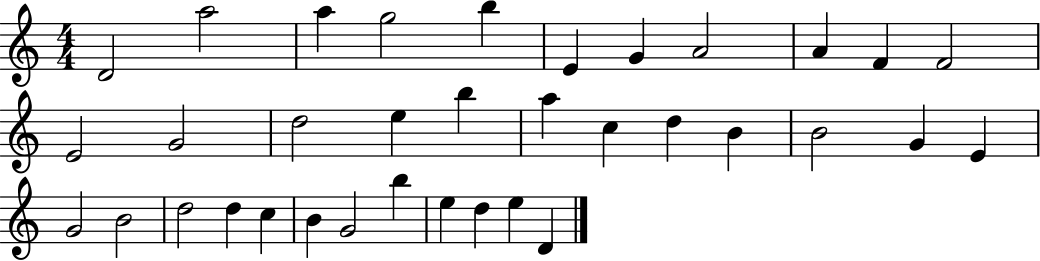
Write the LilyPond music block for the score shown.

{
  \clef treble
  \numericTimeSignature
  \time 4/4
  \key c \major
  d'2 a''2 | a''4 g''2 b''4 | e'4 g'4 a'2 | a'4 f'4 f'2 | \break e'2 g'2 | d''2 e''4 b''4 | a''4 c''4 d''4 b'4 | b'2 g'4 e'4 | \break g'2 b'2 | d''2 d''4 c''4 | b'4 g'2 b''4 | e''4 d''4 e''4 d'4 | \break \bar "|."
}